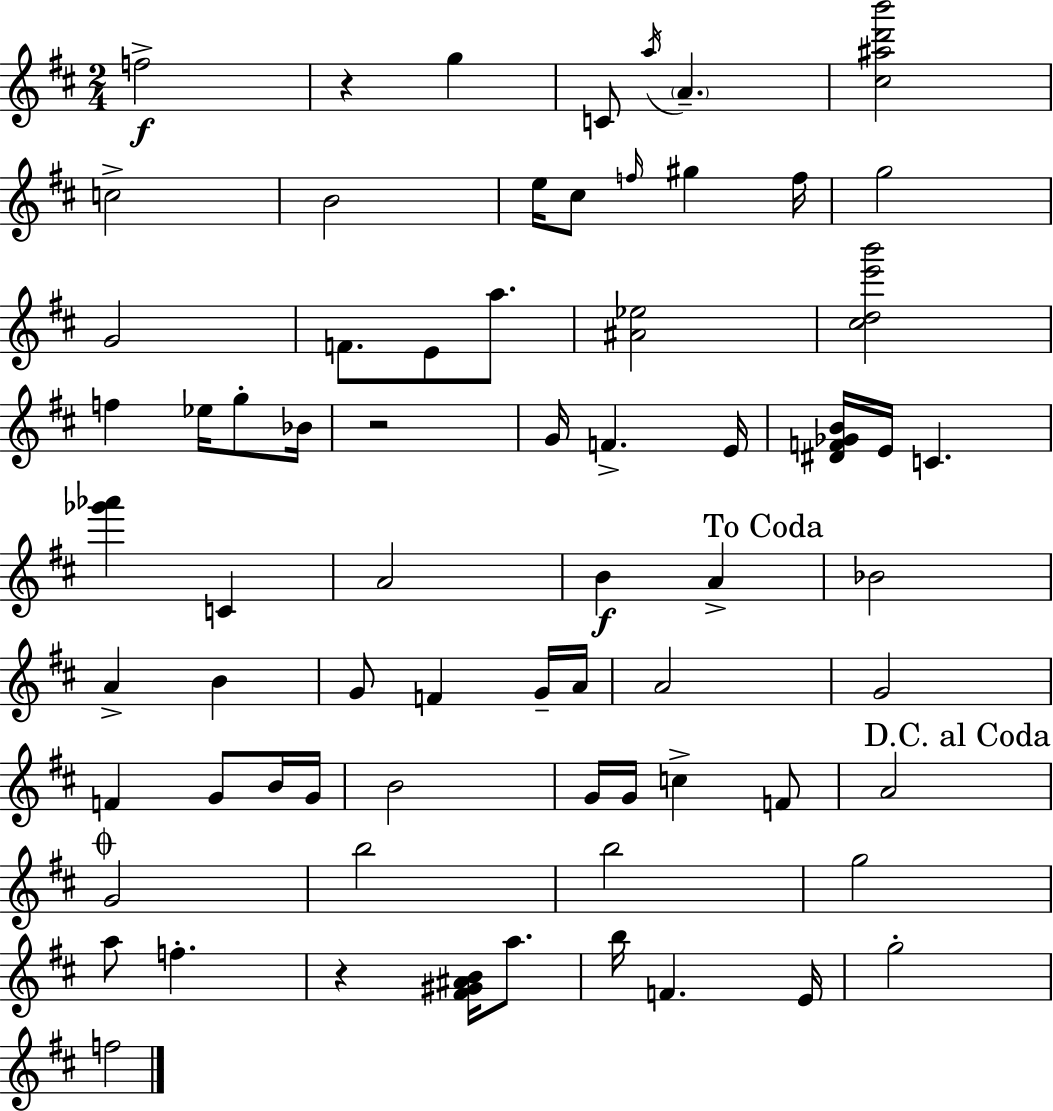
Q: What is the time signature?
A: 2/4